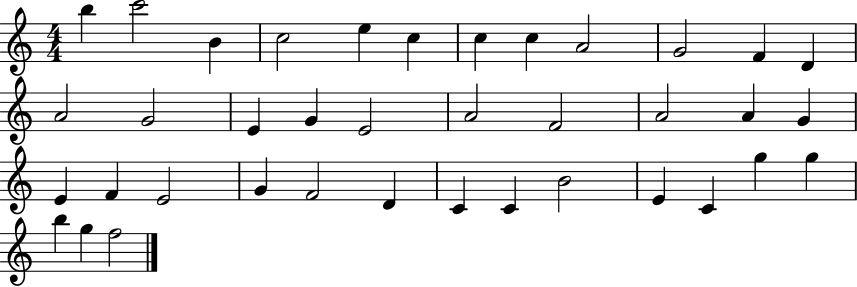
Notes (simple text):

B5/q C6/h B4/q C5/h E5/q C5/q C5/q C5/q A4/h G4/h F4/q D4/q A4/h G4/h E4/q G4/q E4/h A4/h F4/h A4/h A4/q G4/q E4/q F4/q E4/h G4/q F4/h D4/q C4/q C4/q B4/h E4/q C4/q G5/q G5/q B5/q G5/q F5/h